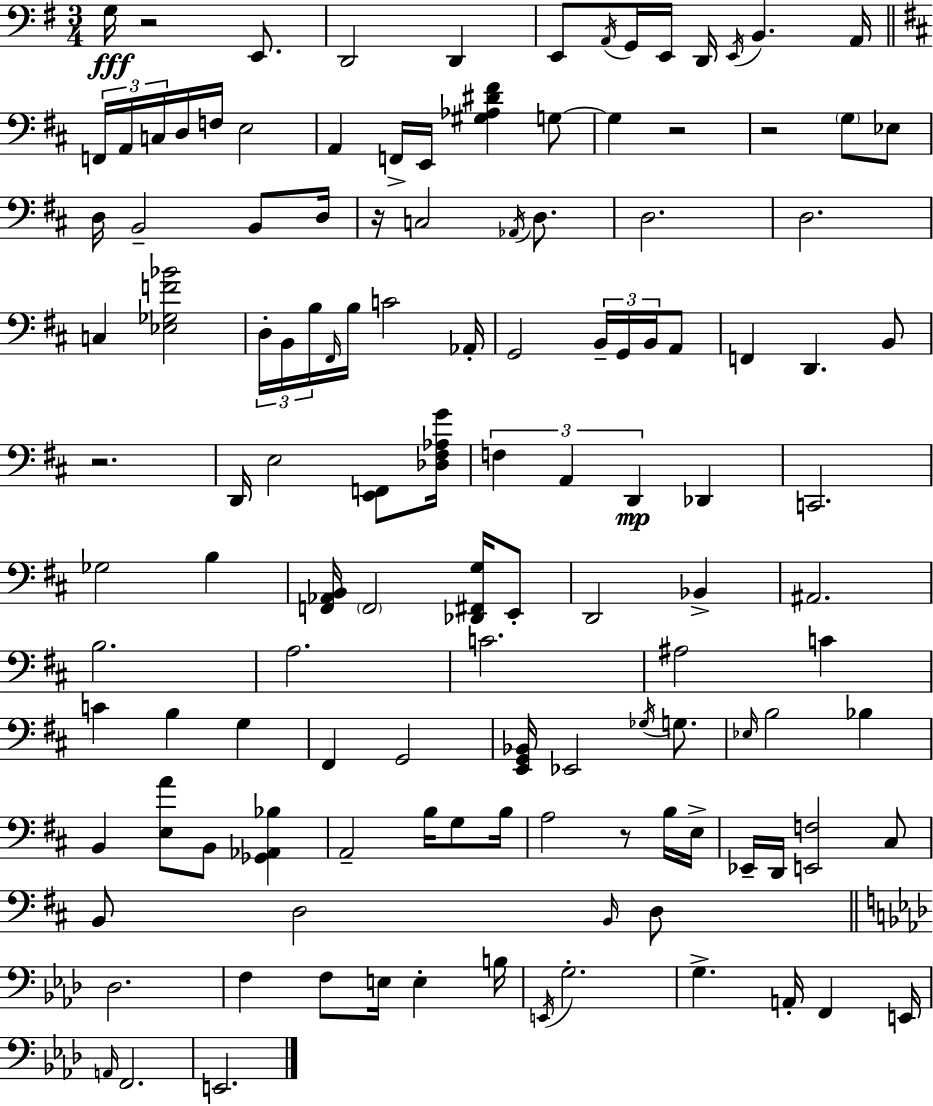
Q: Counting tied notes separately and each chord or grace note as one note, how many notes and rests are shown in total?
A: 127